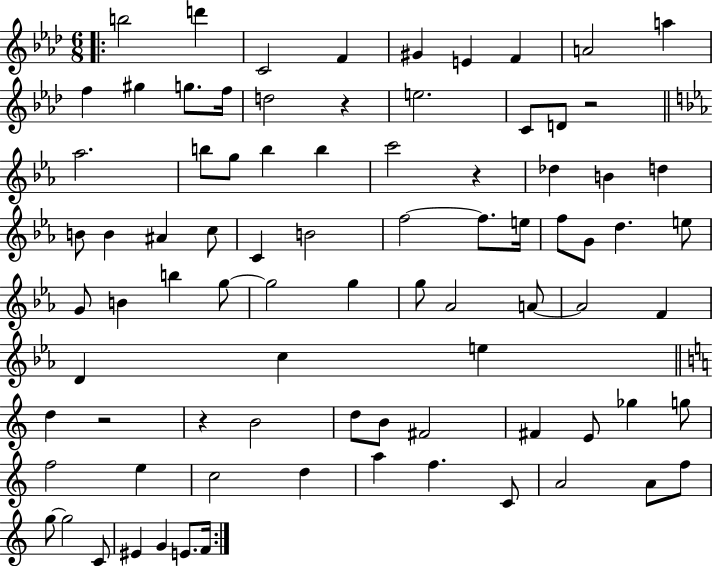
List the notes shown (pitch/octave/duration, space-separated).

B5/h D6/q C4/h F4/q G#4/q E4/q F4/q A4/h A5/q F5/q G#5/q G5/e. F5/s D5/h R/q E5/h. C4/e D4/e R/h Ab5/h. B5/e G5/e B5/q B5/q C6/h R/q Db5/q B4/q D5/q B4/e B4/q A#4/q C5/e C4/q B4/h F5/h F5/e. E5/s F5/e G4/e D5/q. E5/e G4/e B4/q B5/q G5/e G5/h G5/q G5/e Ab4/h A4/e A4/h F4/q D4/q C5/q E5/q D5/q R/h R/q B4/h D5/e B4/e F#4/h F#4/q E4/e Gb5/q G5/e F5/h E5/q C5/h D5/q A5/q F5/q. C4/e A4/h A4/e F5/e G5/e G5/h C4/e E#4/q G4/q E4/e. F4/s